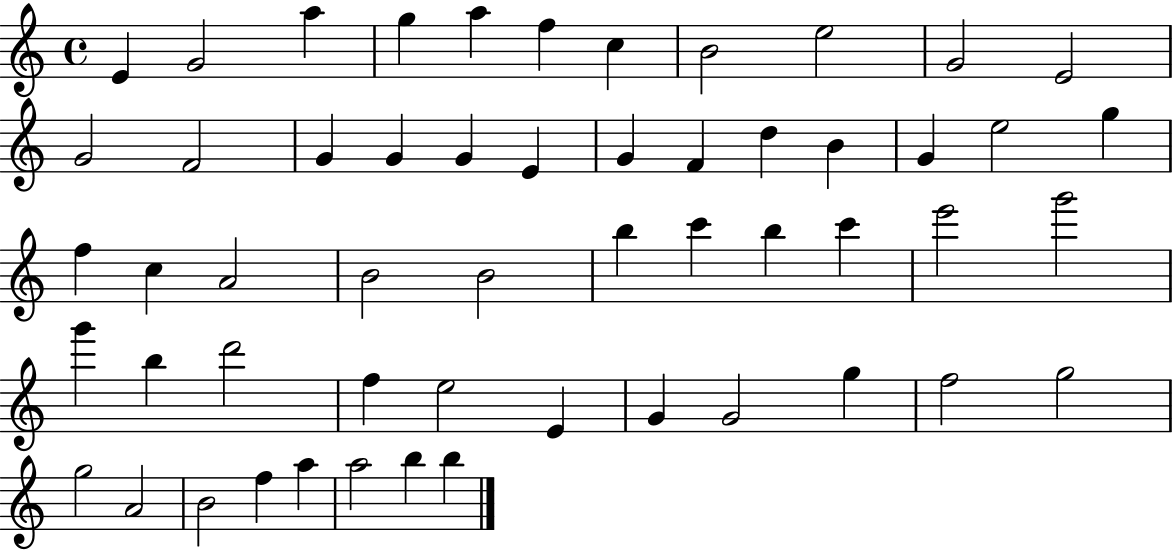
E4/q G4/h A5/q G5/q A5/q F5/q C5/q B4/h E5/h G4/h E4/h G4/h F4/h G4/q G4/q G4/q E4/q G4/q F4/q D5/q B4/q G4/q E5/h G5/q F5/q C5/q A4/h B4/h B4/h B5/q C6/q B5/q C6/q E6/h G6/h G6/q B5/q D6/h F5/q E5/h E4/q G4/q G4/h G5/q F5/h G5/h G5/h A4/h B4/h F5/q A5/q A5/h B5/q B5/q